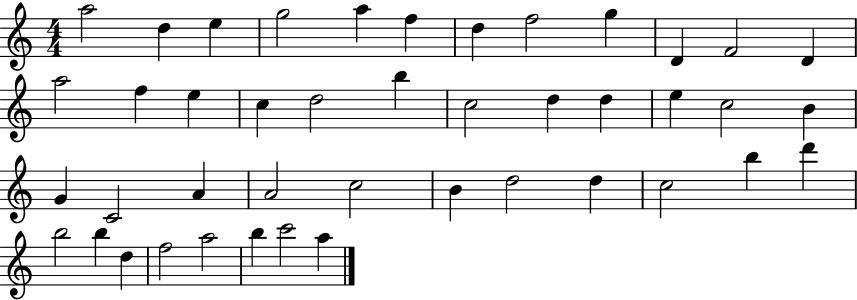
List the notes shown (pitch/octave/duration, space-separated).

A5/h D5/q E5/q G5/h A5/q F5/q D5/q F5/h G5/q D4/q F4/h D4/q A5/h F5/q E5/q C5/q D5/h B5/q C5/h D5/q D5/q E5/q C5/h B4/q G4/q C4/h A4/q A4/h C5/h B4/q D5/h D5/q C5/h B5/q D6/q B5/h B5/q D5/q F5/h A5/h B5/q C6/h A5/q